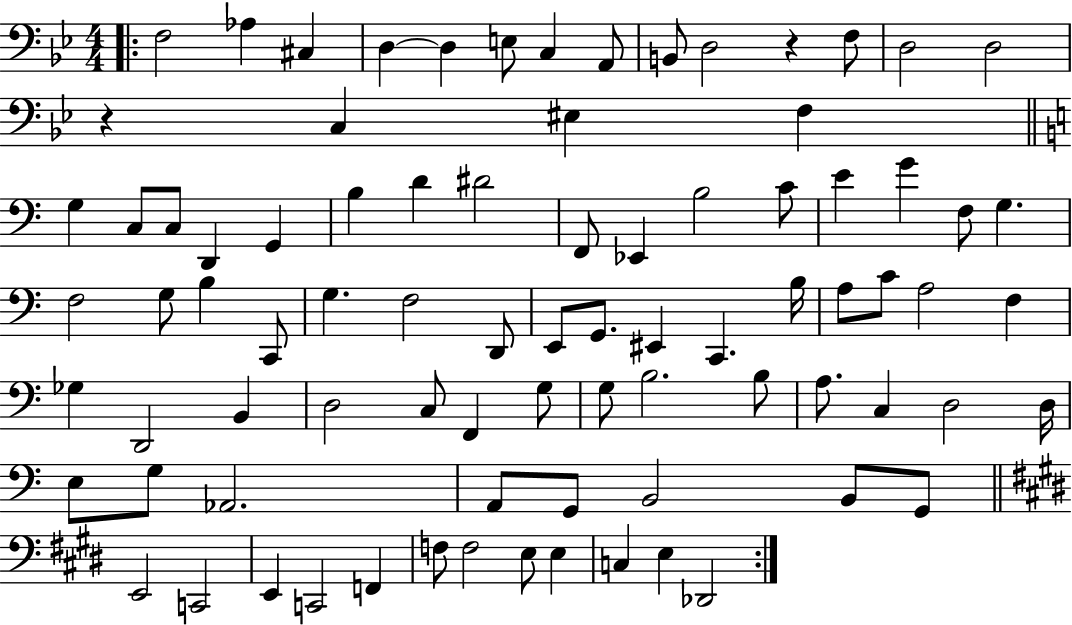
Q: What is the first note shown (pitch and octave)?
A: F3